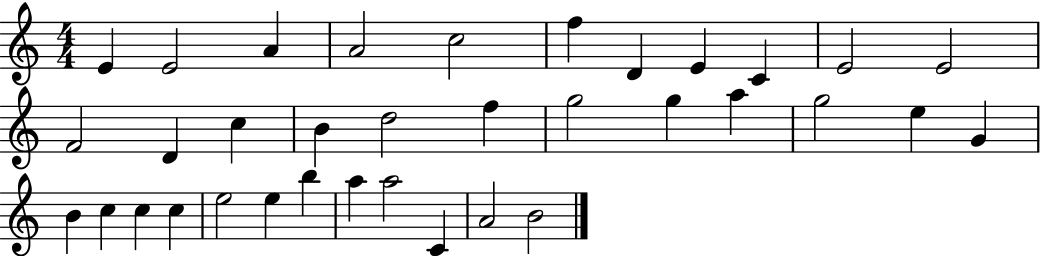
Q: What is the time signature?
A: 4/4